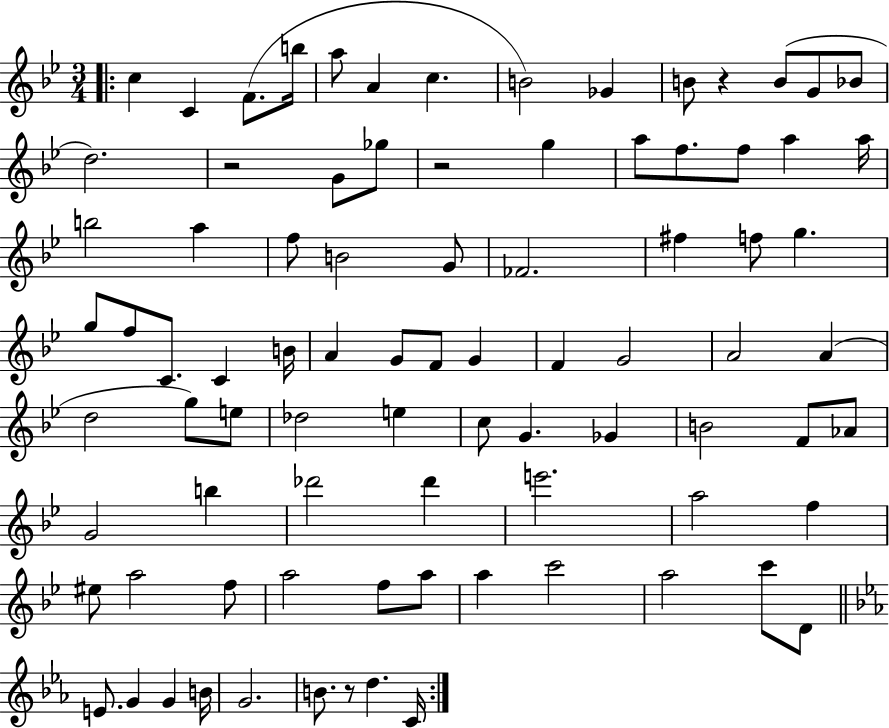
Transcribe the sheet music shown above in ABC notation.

X:1
T:
M:3/4
L:1/8
K:Bb
|: c2 C2 (F3/2 =b/2 | a A2 c3 | =B4) _G2 | =B z2 (=B G _B |
d6) | z4 G _g | z4 g2 | a f3/2 f a2 a/2 |
=b4 a2 | f =B4 G | _F6 | ^f2 =f g3 |
g f C3/2 C2 =B/2 | A2 G F G2 | F2 G4 | A4 (A2 |
d4 g) =e | _d4 =e2 | c G3 _G2 | =B4 F _A |
G4 =b2 | _d'4 _d'2 | =e'6 | a4 f2 |
^e a4 f | a4 f a | a2 c'4 | a4 c' D ||
K:Eb
=E3/2 G2 G2 =B/2 | G6 | =B3/2 z d3 C/2 :|